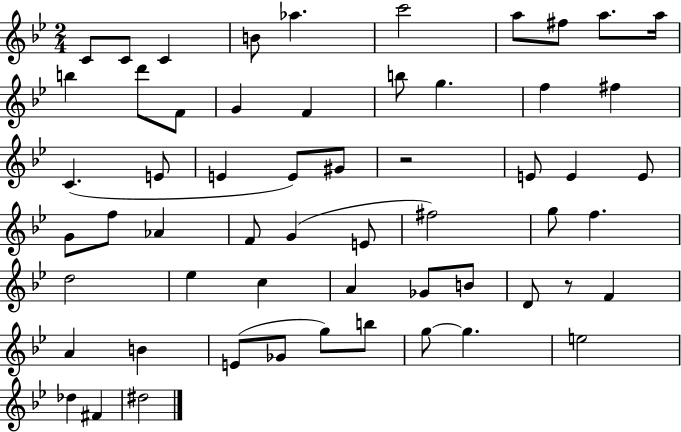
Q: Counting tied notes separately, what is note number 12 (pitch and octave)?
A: D6